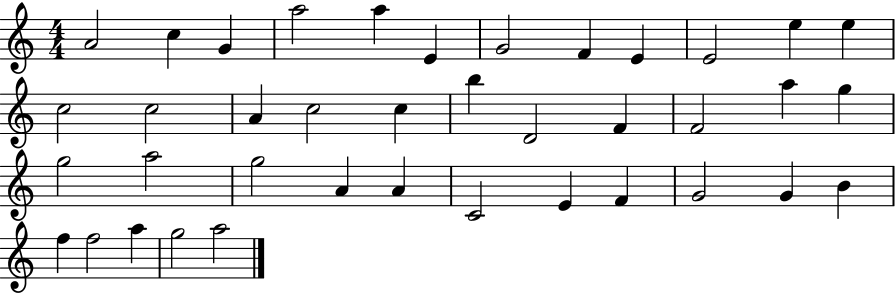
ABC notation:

X:1
T:
M:4/4
L:1/8
K:C
A4 c2 G2 | a4 a2 E2 | G4 F2 E2 | E4 e2 e2 |
c4 c4 | A2 c4 c2 | b2 D4 F2 | F4 a2 g2 |
g4 a4 | g4 A2 A2 | C4 E2 F2 | G4 G2 B2 |
f2 f4 a2 | g4 a4 |]